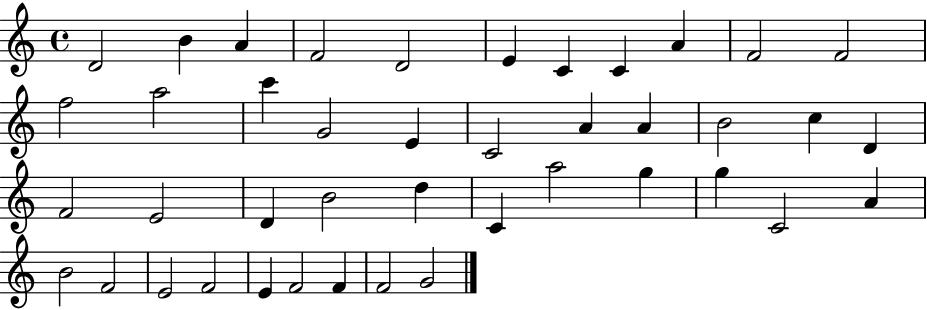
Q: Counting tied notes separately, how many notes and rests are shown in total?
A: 42